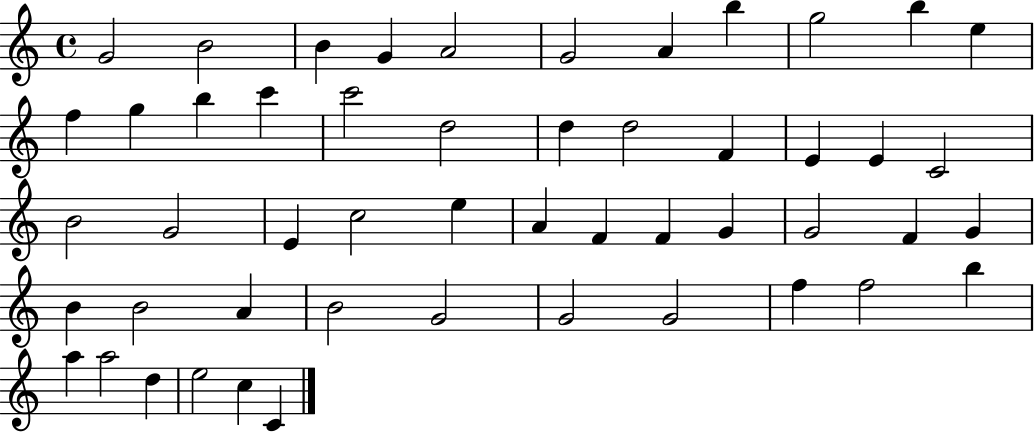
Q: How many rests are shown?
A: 0